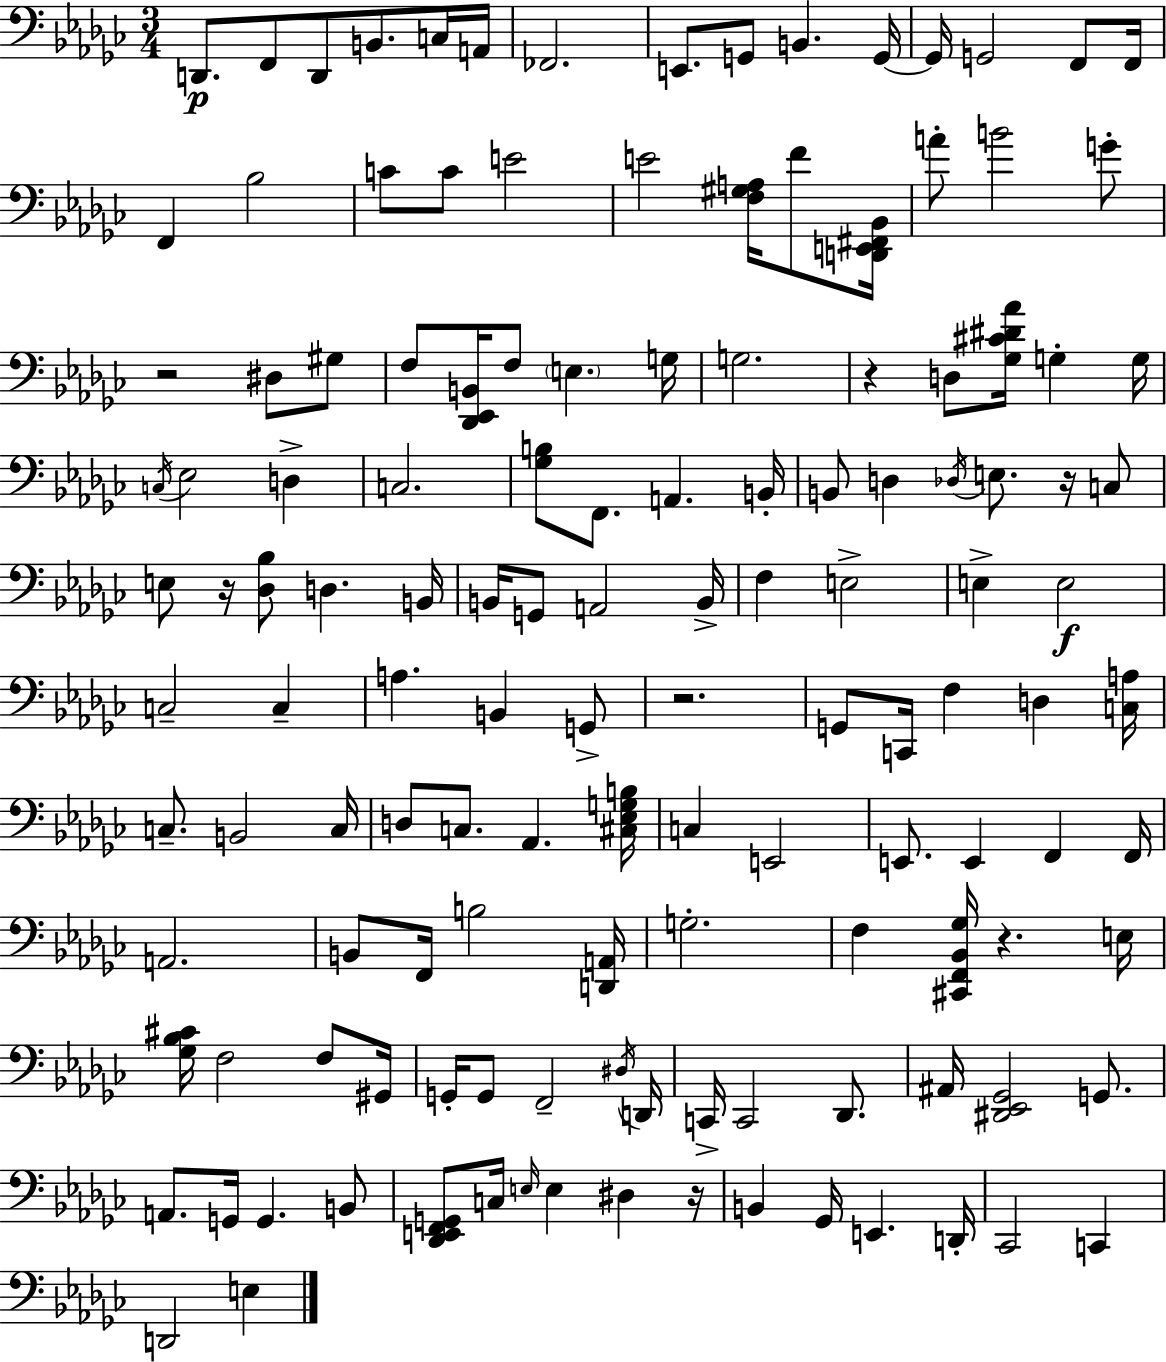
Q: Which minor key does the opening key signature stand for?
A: Eb minor